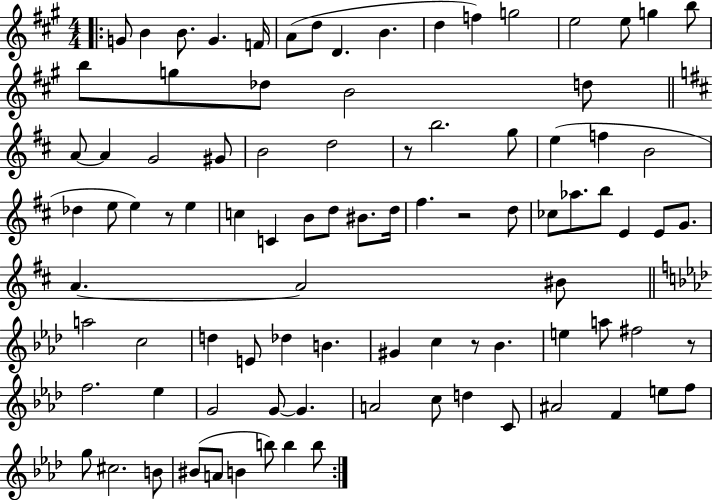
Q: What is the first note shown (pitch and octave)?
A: G4